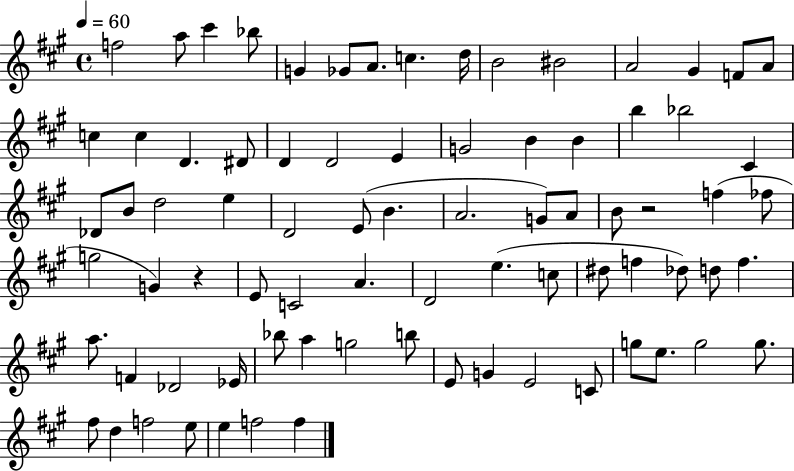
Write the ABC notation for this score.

X:1
T:
M:C
L:1/8
Q:1/4=60
K:A
=f4 a c'2 _b | =G2 _G A3/2 =c3 d/2 | B4 ^B4 | A4 G2 =F A |
=c2 =c2 D3 ^D | D2 D4 E2 | =G4 B2 B2 | b2 _b4 C2 |
_D B =d4 e2 | D4 (E B3 | A6 =G) A | B z4 (=f2 _f |
=g4 =G2) z2 | E =C4 A3 | D4 (e3 =c | ^d =f2 _d) =d =f3 |
a3/2 =F2 _D4 _E/2 | _b a2 =g4 =b | E =G2 E4 =C | =g e3/2 =g4 =g3/2 |
f d2 =f4 e | e2 =f4 =f2 |]